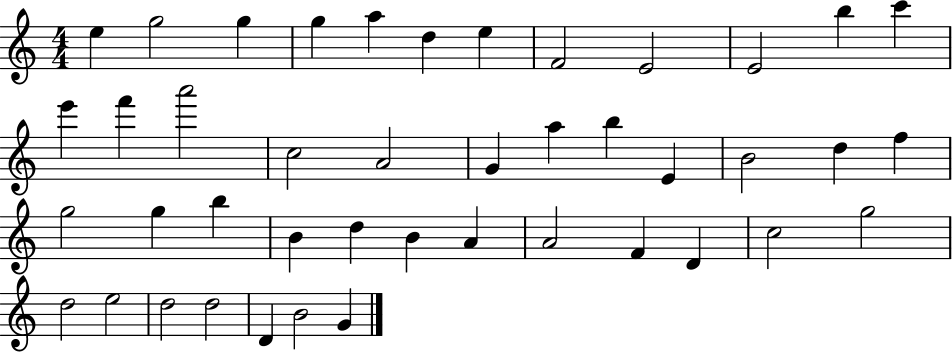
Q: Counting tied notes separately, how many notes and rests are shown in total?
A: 43